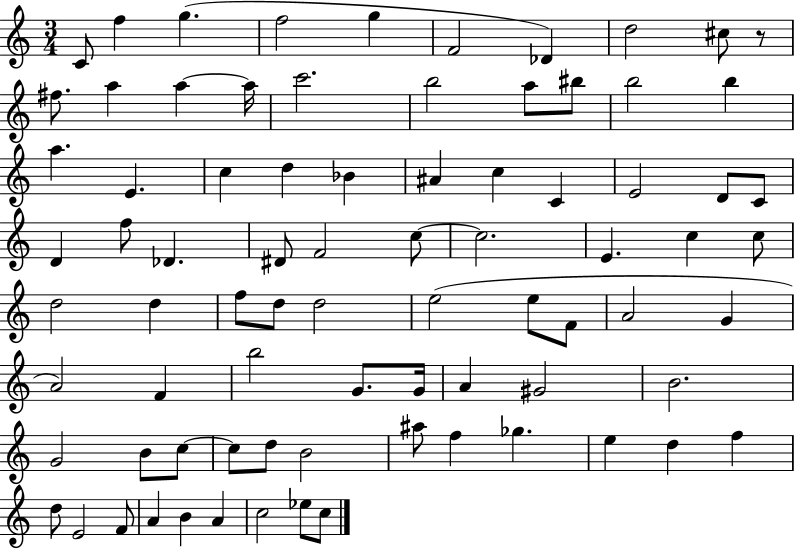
{
  \clef treble
  \numericTimeSignature
  \time 3/4
  \key c \major
  c'8 f''4 g''4.( | f''2 g''4 | f'2 des'4) | d''2 cis''8 r8 | \break fis''8. a''4 a''4~ a''16 | c'''2. | b''2 a''8 bis''8 | b''2 b''4 | \break a''4. e'4. | c''4 d''4 bes'4 | ais'4 c''4 c'4 | e'2 d'8 c'8 | \break d'4 f''8 des'4. | dis'8 f'2 c''8~ | c''2. | e'4. c''4 c''8 | \break d''2 d''4 | f''8 d''8 d''2 | e''2( e''8 f'8 | a'2 g'4 | \break a'2) f'4 | b''2 g'8. g'16 | a'4 gis'2 | b'2. | \break g'2 b'8 c''8~ | c''8 d''8 b'2 | ais''8 f''4 ges''4. | e''4 d''4 f''4 | \break d''8 e'2 f'8 | a'4 b'4 a'4 | c''2 ees''8 c''8 | \bar "|."
}